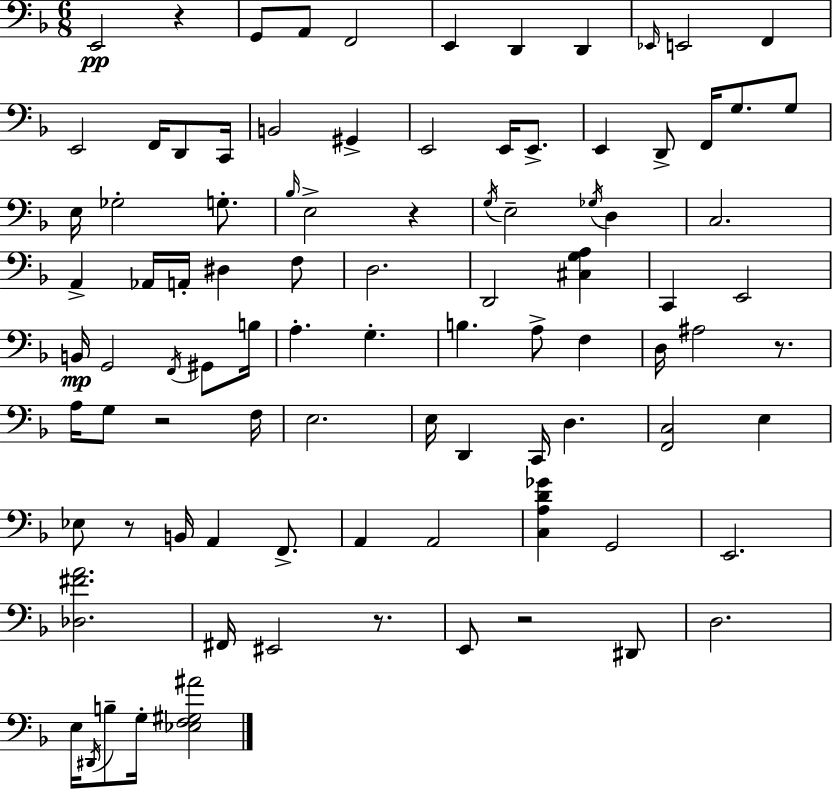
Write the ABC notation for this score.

X:1
T:
M:6/8
L:1/8
K:Dm clef=bass
!pp!E,,4 z2 | G,, A,, F,,4 | E,,2 D,,2 D,,2 | {_E,,/2} =E,,4 F,,2 |
E,,4 F,,/2 D,, C,,/2 | =B,,4 !accent!^G,,2 | E,,4 E,,/2 !accent!E,,3/2 | E,,2 !accent!D,, F,,/2 G,3/2 G, |
E,/2 ._G,4 .=G,3/2 | {B,/2} !accent!E,4 z2 | {/G,/2} !tenuto!E,4 {/_G,/2} D,2 | C,6 |
!accent!A,,2 _A,,/2 .=A,,/2 ^D,2 F, | D,6 | D,,4 [^C,G,A,]2 | C,,2 E,,4 |
!mp!=B,,/2 G,,4 {/F,,/2} ^G,, =B,/2 | .A,3 .G,3 | =B,3 !accent!A, F,2 | D,/2 ^A,4 z3/2 |
A,/2 G, z4 F,/2 | E,6 | E,/2 D,,2 C,,/2 D,3 | [F,,C,]4 E,2 |
_E, z =B,,/2 A,,2 !accent!F,,3/2 | A,,2 A,,4 | [C,A,D_G]2 =G,,4 | E,,6 |
[_D,^FA]6 | ^F,,/2 ^E,,4 z3/2 | E,, z4 ^D,, | D,6 |
E,/2 {/^D,,/2} !tenuto!=B, .G,/2 [_E,F,^G,^A]4 |]